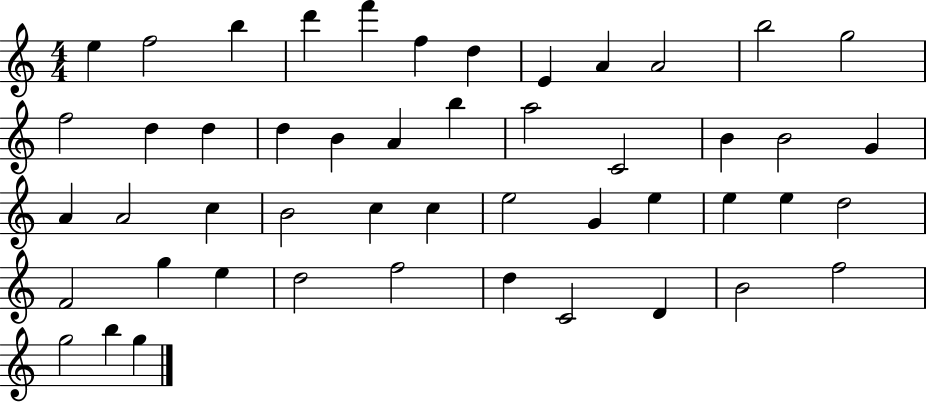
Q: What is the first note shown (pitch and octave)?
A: E5